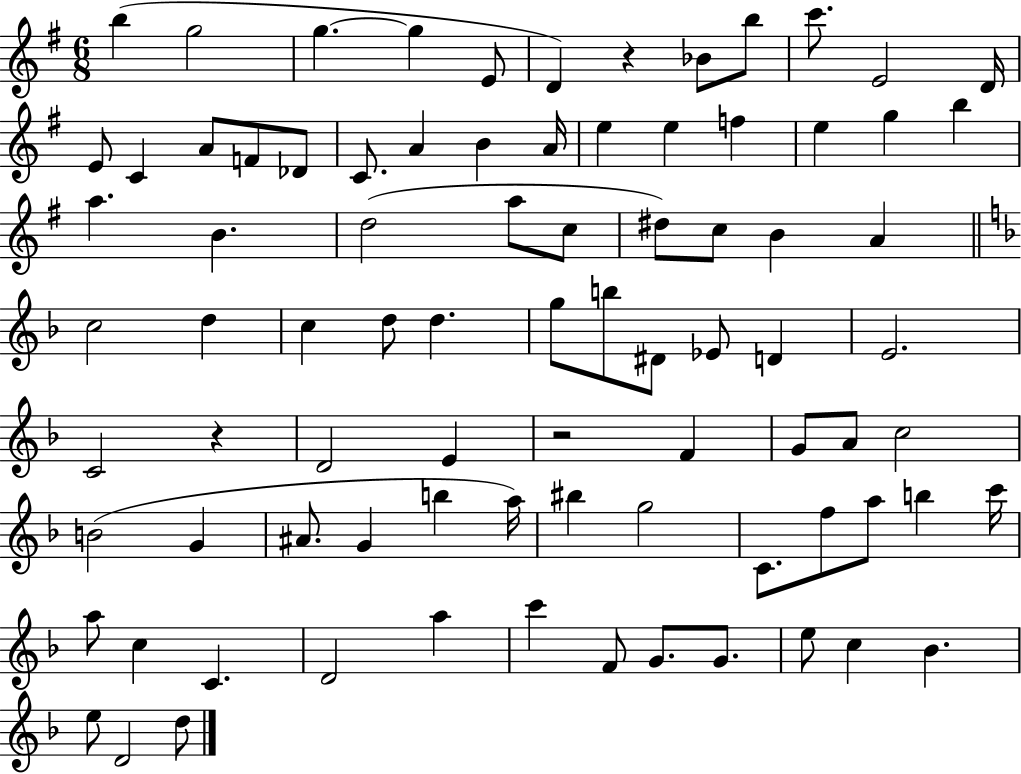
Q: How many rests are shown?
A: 3